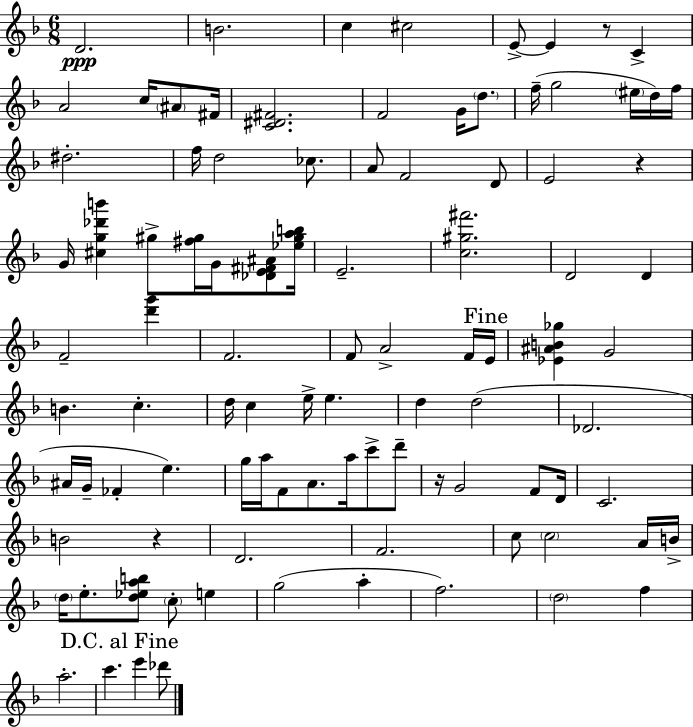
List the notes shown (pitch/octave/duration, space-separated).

D4/h. B4/h. C5/q C#5/h E4/e E4/q R/e C4/q A4/h C5/s A#4/e F#4/s [C4,D#4,F#4]/h. F4/h G4/s D5/e. F5/s G5/h E#5/s D5/s F5/s D#5/h. F5/s D5/h Cb5/e. A4/e F4/h D4/e E4/h R/q G4/s [C#5,G5,Db6,B6]/q G#5/e [F#5,G#5]/s G4/s [Db4,E4,F#4,A#4]/e [Eb5,G#5,A5,B5]/s E4/h. [C5,G#5,F#6]/h. D4/h D4/q F4/h [D6,G6]/q F4/h. F4/e A4/h F4/s E4/s [Eb4,A#4,B4,Gb5]/q G4/h B4/q. C5/q. D5/s C5/q E5/s E5/q. D5/q D5/h Db4/h. A#4/s G4/s Fb4/q E5/q. G5/s A5/s F4/e A4/e. A5/s C6/e D6/e R/s G4/h F4/e D4/s C4/h. B4/h R/q D4/h. F4/h. C5/e C5/h A4/s B4/s D5/s E5/e. [D5,Eb5,A5,B5]/e C5/e E5/q G5/h A5/q F5/h. D5/h F5/q A5/h. C6/q. E6/q Db6/e